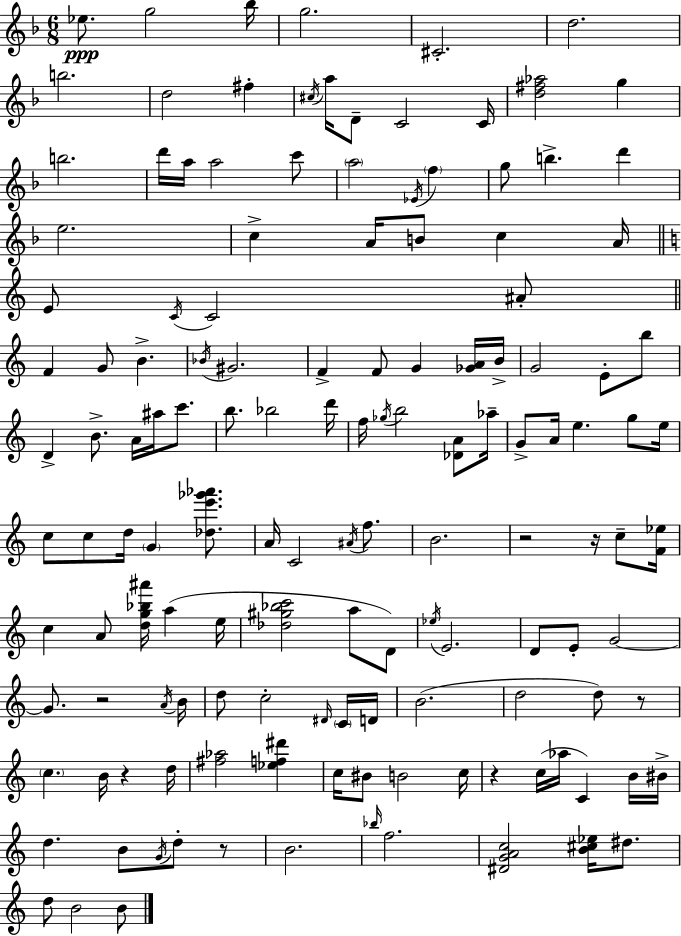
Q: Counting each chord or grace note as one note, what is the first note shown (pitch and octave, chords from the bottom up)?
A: Eb5